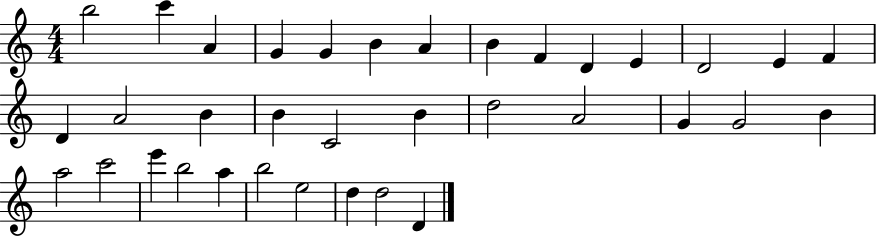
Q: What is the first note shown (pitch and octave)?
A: B5